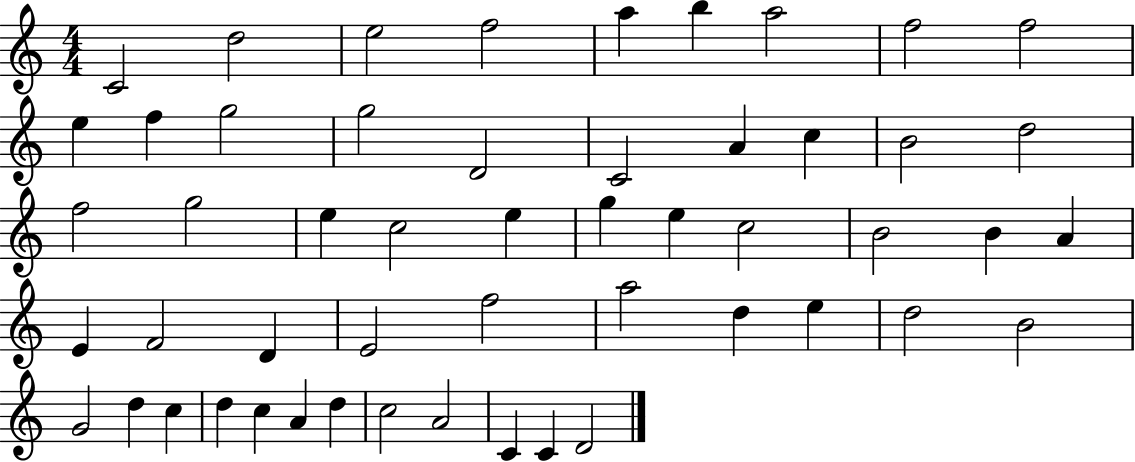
{
  \clef treble
  \numericTimeSignature
  \time 4/4
  \key c \major
  c'2 d''2 | e''2 f''2 | a''4 b''4 a''2 | f''2 f''2 | \break e''4 f''4 g''2 | g''2 d'2 | c'2 a'4 c''4 | b'2 d''2 | \break f''2 g''2 | e''4 c''2 e''4 | g''4 e''4 c''2 | b'2 b'4 a'4 | \break e'4 f'2 d'4 | e'2 f''2 | a''2 d''4 e''4 | d''2 b'2 | \break g'2 d''4 c''4 | d''4 c''4 a'4 d''4 | c''2 a'2 | c'4 c'4 d'2 | \break \bar "|."
}